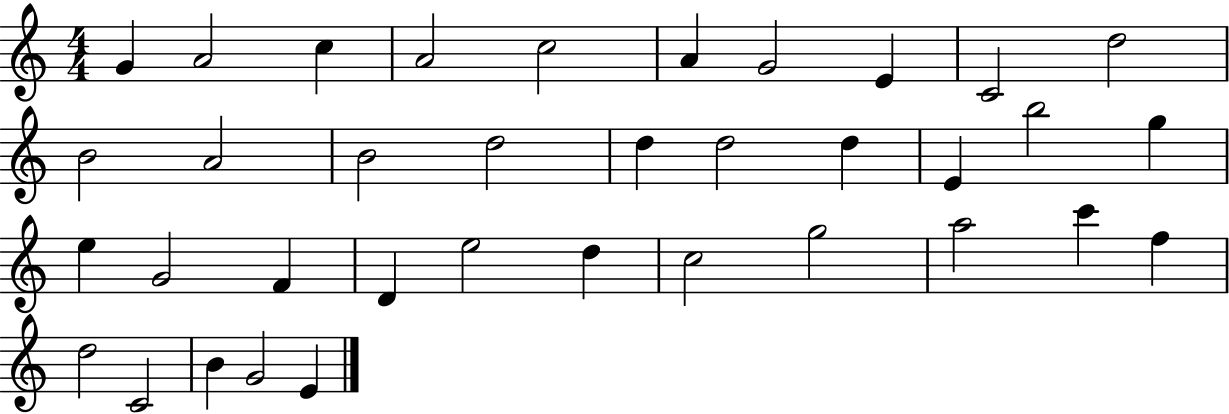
{
  \clef treble
  \numericTimeSignature
  \time 4/4
  \key c \major
  g'4 a'2 c''4 | a'2 c''2 | a'4 g'2 e'4 | c'2 d''2 | \break b'2 a'2 | b'2 d''2 | d''4 d''2 d''4 | e'4 b''2 g''4 | \break e''4 g'2 f'4 | d'4 e''2 d''4 | c''2 g''2 | a''2 c'''4 f''4 | \break d''2 c'2 | b'4 g'2 e'4 | \bar "|."
}